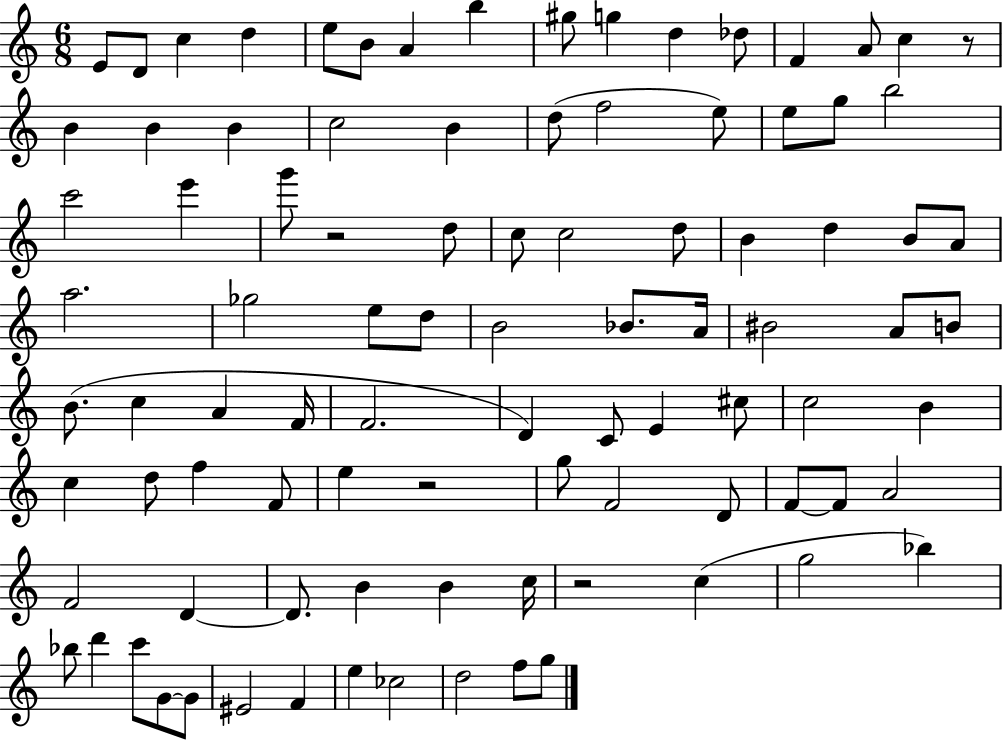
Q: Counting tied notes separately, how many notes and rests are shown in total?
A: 94